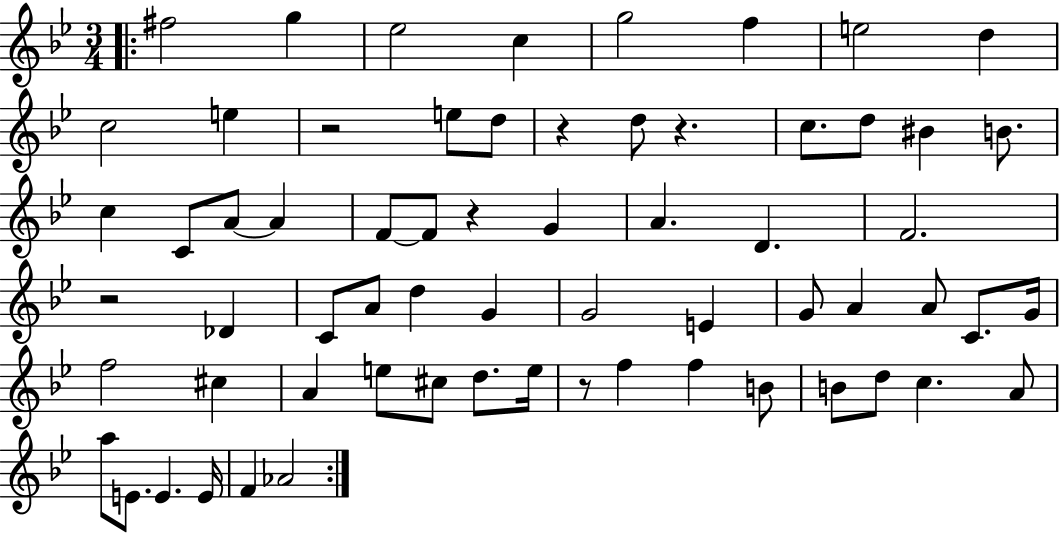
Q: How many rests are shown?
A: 6